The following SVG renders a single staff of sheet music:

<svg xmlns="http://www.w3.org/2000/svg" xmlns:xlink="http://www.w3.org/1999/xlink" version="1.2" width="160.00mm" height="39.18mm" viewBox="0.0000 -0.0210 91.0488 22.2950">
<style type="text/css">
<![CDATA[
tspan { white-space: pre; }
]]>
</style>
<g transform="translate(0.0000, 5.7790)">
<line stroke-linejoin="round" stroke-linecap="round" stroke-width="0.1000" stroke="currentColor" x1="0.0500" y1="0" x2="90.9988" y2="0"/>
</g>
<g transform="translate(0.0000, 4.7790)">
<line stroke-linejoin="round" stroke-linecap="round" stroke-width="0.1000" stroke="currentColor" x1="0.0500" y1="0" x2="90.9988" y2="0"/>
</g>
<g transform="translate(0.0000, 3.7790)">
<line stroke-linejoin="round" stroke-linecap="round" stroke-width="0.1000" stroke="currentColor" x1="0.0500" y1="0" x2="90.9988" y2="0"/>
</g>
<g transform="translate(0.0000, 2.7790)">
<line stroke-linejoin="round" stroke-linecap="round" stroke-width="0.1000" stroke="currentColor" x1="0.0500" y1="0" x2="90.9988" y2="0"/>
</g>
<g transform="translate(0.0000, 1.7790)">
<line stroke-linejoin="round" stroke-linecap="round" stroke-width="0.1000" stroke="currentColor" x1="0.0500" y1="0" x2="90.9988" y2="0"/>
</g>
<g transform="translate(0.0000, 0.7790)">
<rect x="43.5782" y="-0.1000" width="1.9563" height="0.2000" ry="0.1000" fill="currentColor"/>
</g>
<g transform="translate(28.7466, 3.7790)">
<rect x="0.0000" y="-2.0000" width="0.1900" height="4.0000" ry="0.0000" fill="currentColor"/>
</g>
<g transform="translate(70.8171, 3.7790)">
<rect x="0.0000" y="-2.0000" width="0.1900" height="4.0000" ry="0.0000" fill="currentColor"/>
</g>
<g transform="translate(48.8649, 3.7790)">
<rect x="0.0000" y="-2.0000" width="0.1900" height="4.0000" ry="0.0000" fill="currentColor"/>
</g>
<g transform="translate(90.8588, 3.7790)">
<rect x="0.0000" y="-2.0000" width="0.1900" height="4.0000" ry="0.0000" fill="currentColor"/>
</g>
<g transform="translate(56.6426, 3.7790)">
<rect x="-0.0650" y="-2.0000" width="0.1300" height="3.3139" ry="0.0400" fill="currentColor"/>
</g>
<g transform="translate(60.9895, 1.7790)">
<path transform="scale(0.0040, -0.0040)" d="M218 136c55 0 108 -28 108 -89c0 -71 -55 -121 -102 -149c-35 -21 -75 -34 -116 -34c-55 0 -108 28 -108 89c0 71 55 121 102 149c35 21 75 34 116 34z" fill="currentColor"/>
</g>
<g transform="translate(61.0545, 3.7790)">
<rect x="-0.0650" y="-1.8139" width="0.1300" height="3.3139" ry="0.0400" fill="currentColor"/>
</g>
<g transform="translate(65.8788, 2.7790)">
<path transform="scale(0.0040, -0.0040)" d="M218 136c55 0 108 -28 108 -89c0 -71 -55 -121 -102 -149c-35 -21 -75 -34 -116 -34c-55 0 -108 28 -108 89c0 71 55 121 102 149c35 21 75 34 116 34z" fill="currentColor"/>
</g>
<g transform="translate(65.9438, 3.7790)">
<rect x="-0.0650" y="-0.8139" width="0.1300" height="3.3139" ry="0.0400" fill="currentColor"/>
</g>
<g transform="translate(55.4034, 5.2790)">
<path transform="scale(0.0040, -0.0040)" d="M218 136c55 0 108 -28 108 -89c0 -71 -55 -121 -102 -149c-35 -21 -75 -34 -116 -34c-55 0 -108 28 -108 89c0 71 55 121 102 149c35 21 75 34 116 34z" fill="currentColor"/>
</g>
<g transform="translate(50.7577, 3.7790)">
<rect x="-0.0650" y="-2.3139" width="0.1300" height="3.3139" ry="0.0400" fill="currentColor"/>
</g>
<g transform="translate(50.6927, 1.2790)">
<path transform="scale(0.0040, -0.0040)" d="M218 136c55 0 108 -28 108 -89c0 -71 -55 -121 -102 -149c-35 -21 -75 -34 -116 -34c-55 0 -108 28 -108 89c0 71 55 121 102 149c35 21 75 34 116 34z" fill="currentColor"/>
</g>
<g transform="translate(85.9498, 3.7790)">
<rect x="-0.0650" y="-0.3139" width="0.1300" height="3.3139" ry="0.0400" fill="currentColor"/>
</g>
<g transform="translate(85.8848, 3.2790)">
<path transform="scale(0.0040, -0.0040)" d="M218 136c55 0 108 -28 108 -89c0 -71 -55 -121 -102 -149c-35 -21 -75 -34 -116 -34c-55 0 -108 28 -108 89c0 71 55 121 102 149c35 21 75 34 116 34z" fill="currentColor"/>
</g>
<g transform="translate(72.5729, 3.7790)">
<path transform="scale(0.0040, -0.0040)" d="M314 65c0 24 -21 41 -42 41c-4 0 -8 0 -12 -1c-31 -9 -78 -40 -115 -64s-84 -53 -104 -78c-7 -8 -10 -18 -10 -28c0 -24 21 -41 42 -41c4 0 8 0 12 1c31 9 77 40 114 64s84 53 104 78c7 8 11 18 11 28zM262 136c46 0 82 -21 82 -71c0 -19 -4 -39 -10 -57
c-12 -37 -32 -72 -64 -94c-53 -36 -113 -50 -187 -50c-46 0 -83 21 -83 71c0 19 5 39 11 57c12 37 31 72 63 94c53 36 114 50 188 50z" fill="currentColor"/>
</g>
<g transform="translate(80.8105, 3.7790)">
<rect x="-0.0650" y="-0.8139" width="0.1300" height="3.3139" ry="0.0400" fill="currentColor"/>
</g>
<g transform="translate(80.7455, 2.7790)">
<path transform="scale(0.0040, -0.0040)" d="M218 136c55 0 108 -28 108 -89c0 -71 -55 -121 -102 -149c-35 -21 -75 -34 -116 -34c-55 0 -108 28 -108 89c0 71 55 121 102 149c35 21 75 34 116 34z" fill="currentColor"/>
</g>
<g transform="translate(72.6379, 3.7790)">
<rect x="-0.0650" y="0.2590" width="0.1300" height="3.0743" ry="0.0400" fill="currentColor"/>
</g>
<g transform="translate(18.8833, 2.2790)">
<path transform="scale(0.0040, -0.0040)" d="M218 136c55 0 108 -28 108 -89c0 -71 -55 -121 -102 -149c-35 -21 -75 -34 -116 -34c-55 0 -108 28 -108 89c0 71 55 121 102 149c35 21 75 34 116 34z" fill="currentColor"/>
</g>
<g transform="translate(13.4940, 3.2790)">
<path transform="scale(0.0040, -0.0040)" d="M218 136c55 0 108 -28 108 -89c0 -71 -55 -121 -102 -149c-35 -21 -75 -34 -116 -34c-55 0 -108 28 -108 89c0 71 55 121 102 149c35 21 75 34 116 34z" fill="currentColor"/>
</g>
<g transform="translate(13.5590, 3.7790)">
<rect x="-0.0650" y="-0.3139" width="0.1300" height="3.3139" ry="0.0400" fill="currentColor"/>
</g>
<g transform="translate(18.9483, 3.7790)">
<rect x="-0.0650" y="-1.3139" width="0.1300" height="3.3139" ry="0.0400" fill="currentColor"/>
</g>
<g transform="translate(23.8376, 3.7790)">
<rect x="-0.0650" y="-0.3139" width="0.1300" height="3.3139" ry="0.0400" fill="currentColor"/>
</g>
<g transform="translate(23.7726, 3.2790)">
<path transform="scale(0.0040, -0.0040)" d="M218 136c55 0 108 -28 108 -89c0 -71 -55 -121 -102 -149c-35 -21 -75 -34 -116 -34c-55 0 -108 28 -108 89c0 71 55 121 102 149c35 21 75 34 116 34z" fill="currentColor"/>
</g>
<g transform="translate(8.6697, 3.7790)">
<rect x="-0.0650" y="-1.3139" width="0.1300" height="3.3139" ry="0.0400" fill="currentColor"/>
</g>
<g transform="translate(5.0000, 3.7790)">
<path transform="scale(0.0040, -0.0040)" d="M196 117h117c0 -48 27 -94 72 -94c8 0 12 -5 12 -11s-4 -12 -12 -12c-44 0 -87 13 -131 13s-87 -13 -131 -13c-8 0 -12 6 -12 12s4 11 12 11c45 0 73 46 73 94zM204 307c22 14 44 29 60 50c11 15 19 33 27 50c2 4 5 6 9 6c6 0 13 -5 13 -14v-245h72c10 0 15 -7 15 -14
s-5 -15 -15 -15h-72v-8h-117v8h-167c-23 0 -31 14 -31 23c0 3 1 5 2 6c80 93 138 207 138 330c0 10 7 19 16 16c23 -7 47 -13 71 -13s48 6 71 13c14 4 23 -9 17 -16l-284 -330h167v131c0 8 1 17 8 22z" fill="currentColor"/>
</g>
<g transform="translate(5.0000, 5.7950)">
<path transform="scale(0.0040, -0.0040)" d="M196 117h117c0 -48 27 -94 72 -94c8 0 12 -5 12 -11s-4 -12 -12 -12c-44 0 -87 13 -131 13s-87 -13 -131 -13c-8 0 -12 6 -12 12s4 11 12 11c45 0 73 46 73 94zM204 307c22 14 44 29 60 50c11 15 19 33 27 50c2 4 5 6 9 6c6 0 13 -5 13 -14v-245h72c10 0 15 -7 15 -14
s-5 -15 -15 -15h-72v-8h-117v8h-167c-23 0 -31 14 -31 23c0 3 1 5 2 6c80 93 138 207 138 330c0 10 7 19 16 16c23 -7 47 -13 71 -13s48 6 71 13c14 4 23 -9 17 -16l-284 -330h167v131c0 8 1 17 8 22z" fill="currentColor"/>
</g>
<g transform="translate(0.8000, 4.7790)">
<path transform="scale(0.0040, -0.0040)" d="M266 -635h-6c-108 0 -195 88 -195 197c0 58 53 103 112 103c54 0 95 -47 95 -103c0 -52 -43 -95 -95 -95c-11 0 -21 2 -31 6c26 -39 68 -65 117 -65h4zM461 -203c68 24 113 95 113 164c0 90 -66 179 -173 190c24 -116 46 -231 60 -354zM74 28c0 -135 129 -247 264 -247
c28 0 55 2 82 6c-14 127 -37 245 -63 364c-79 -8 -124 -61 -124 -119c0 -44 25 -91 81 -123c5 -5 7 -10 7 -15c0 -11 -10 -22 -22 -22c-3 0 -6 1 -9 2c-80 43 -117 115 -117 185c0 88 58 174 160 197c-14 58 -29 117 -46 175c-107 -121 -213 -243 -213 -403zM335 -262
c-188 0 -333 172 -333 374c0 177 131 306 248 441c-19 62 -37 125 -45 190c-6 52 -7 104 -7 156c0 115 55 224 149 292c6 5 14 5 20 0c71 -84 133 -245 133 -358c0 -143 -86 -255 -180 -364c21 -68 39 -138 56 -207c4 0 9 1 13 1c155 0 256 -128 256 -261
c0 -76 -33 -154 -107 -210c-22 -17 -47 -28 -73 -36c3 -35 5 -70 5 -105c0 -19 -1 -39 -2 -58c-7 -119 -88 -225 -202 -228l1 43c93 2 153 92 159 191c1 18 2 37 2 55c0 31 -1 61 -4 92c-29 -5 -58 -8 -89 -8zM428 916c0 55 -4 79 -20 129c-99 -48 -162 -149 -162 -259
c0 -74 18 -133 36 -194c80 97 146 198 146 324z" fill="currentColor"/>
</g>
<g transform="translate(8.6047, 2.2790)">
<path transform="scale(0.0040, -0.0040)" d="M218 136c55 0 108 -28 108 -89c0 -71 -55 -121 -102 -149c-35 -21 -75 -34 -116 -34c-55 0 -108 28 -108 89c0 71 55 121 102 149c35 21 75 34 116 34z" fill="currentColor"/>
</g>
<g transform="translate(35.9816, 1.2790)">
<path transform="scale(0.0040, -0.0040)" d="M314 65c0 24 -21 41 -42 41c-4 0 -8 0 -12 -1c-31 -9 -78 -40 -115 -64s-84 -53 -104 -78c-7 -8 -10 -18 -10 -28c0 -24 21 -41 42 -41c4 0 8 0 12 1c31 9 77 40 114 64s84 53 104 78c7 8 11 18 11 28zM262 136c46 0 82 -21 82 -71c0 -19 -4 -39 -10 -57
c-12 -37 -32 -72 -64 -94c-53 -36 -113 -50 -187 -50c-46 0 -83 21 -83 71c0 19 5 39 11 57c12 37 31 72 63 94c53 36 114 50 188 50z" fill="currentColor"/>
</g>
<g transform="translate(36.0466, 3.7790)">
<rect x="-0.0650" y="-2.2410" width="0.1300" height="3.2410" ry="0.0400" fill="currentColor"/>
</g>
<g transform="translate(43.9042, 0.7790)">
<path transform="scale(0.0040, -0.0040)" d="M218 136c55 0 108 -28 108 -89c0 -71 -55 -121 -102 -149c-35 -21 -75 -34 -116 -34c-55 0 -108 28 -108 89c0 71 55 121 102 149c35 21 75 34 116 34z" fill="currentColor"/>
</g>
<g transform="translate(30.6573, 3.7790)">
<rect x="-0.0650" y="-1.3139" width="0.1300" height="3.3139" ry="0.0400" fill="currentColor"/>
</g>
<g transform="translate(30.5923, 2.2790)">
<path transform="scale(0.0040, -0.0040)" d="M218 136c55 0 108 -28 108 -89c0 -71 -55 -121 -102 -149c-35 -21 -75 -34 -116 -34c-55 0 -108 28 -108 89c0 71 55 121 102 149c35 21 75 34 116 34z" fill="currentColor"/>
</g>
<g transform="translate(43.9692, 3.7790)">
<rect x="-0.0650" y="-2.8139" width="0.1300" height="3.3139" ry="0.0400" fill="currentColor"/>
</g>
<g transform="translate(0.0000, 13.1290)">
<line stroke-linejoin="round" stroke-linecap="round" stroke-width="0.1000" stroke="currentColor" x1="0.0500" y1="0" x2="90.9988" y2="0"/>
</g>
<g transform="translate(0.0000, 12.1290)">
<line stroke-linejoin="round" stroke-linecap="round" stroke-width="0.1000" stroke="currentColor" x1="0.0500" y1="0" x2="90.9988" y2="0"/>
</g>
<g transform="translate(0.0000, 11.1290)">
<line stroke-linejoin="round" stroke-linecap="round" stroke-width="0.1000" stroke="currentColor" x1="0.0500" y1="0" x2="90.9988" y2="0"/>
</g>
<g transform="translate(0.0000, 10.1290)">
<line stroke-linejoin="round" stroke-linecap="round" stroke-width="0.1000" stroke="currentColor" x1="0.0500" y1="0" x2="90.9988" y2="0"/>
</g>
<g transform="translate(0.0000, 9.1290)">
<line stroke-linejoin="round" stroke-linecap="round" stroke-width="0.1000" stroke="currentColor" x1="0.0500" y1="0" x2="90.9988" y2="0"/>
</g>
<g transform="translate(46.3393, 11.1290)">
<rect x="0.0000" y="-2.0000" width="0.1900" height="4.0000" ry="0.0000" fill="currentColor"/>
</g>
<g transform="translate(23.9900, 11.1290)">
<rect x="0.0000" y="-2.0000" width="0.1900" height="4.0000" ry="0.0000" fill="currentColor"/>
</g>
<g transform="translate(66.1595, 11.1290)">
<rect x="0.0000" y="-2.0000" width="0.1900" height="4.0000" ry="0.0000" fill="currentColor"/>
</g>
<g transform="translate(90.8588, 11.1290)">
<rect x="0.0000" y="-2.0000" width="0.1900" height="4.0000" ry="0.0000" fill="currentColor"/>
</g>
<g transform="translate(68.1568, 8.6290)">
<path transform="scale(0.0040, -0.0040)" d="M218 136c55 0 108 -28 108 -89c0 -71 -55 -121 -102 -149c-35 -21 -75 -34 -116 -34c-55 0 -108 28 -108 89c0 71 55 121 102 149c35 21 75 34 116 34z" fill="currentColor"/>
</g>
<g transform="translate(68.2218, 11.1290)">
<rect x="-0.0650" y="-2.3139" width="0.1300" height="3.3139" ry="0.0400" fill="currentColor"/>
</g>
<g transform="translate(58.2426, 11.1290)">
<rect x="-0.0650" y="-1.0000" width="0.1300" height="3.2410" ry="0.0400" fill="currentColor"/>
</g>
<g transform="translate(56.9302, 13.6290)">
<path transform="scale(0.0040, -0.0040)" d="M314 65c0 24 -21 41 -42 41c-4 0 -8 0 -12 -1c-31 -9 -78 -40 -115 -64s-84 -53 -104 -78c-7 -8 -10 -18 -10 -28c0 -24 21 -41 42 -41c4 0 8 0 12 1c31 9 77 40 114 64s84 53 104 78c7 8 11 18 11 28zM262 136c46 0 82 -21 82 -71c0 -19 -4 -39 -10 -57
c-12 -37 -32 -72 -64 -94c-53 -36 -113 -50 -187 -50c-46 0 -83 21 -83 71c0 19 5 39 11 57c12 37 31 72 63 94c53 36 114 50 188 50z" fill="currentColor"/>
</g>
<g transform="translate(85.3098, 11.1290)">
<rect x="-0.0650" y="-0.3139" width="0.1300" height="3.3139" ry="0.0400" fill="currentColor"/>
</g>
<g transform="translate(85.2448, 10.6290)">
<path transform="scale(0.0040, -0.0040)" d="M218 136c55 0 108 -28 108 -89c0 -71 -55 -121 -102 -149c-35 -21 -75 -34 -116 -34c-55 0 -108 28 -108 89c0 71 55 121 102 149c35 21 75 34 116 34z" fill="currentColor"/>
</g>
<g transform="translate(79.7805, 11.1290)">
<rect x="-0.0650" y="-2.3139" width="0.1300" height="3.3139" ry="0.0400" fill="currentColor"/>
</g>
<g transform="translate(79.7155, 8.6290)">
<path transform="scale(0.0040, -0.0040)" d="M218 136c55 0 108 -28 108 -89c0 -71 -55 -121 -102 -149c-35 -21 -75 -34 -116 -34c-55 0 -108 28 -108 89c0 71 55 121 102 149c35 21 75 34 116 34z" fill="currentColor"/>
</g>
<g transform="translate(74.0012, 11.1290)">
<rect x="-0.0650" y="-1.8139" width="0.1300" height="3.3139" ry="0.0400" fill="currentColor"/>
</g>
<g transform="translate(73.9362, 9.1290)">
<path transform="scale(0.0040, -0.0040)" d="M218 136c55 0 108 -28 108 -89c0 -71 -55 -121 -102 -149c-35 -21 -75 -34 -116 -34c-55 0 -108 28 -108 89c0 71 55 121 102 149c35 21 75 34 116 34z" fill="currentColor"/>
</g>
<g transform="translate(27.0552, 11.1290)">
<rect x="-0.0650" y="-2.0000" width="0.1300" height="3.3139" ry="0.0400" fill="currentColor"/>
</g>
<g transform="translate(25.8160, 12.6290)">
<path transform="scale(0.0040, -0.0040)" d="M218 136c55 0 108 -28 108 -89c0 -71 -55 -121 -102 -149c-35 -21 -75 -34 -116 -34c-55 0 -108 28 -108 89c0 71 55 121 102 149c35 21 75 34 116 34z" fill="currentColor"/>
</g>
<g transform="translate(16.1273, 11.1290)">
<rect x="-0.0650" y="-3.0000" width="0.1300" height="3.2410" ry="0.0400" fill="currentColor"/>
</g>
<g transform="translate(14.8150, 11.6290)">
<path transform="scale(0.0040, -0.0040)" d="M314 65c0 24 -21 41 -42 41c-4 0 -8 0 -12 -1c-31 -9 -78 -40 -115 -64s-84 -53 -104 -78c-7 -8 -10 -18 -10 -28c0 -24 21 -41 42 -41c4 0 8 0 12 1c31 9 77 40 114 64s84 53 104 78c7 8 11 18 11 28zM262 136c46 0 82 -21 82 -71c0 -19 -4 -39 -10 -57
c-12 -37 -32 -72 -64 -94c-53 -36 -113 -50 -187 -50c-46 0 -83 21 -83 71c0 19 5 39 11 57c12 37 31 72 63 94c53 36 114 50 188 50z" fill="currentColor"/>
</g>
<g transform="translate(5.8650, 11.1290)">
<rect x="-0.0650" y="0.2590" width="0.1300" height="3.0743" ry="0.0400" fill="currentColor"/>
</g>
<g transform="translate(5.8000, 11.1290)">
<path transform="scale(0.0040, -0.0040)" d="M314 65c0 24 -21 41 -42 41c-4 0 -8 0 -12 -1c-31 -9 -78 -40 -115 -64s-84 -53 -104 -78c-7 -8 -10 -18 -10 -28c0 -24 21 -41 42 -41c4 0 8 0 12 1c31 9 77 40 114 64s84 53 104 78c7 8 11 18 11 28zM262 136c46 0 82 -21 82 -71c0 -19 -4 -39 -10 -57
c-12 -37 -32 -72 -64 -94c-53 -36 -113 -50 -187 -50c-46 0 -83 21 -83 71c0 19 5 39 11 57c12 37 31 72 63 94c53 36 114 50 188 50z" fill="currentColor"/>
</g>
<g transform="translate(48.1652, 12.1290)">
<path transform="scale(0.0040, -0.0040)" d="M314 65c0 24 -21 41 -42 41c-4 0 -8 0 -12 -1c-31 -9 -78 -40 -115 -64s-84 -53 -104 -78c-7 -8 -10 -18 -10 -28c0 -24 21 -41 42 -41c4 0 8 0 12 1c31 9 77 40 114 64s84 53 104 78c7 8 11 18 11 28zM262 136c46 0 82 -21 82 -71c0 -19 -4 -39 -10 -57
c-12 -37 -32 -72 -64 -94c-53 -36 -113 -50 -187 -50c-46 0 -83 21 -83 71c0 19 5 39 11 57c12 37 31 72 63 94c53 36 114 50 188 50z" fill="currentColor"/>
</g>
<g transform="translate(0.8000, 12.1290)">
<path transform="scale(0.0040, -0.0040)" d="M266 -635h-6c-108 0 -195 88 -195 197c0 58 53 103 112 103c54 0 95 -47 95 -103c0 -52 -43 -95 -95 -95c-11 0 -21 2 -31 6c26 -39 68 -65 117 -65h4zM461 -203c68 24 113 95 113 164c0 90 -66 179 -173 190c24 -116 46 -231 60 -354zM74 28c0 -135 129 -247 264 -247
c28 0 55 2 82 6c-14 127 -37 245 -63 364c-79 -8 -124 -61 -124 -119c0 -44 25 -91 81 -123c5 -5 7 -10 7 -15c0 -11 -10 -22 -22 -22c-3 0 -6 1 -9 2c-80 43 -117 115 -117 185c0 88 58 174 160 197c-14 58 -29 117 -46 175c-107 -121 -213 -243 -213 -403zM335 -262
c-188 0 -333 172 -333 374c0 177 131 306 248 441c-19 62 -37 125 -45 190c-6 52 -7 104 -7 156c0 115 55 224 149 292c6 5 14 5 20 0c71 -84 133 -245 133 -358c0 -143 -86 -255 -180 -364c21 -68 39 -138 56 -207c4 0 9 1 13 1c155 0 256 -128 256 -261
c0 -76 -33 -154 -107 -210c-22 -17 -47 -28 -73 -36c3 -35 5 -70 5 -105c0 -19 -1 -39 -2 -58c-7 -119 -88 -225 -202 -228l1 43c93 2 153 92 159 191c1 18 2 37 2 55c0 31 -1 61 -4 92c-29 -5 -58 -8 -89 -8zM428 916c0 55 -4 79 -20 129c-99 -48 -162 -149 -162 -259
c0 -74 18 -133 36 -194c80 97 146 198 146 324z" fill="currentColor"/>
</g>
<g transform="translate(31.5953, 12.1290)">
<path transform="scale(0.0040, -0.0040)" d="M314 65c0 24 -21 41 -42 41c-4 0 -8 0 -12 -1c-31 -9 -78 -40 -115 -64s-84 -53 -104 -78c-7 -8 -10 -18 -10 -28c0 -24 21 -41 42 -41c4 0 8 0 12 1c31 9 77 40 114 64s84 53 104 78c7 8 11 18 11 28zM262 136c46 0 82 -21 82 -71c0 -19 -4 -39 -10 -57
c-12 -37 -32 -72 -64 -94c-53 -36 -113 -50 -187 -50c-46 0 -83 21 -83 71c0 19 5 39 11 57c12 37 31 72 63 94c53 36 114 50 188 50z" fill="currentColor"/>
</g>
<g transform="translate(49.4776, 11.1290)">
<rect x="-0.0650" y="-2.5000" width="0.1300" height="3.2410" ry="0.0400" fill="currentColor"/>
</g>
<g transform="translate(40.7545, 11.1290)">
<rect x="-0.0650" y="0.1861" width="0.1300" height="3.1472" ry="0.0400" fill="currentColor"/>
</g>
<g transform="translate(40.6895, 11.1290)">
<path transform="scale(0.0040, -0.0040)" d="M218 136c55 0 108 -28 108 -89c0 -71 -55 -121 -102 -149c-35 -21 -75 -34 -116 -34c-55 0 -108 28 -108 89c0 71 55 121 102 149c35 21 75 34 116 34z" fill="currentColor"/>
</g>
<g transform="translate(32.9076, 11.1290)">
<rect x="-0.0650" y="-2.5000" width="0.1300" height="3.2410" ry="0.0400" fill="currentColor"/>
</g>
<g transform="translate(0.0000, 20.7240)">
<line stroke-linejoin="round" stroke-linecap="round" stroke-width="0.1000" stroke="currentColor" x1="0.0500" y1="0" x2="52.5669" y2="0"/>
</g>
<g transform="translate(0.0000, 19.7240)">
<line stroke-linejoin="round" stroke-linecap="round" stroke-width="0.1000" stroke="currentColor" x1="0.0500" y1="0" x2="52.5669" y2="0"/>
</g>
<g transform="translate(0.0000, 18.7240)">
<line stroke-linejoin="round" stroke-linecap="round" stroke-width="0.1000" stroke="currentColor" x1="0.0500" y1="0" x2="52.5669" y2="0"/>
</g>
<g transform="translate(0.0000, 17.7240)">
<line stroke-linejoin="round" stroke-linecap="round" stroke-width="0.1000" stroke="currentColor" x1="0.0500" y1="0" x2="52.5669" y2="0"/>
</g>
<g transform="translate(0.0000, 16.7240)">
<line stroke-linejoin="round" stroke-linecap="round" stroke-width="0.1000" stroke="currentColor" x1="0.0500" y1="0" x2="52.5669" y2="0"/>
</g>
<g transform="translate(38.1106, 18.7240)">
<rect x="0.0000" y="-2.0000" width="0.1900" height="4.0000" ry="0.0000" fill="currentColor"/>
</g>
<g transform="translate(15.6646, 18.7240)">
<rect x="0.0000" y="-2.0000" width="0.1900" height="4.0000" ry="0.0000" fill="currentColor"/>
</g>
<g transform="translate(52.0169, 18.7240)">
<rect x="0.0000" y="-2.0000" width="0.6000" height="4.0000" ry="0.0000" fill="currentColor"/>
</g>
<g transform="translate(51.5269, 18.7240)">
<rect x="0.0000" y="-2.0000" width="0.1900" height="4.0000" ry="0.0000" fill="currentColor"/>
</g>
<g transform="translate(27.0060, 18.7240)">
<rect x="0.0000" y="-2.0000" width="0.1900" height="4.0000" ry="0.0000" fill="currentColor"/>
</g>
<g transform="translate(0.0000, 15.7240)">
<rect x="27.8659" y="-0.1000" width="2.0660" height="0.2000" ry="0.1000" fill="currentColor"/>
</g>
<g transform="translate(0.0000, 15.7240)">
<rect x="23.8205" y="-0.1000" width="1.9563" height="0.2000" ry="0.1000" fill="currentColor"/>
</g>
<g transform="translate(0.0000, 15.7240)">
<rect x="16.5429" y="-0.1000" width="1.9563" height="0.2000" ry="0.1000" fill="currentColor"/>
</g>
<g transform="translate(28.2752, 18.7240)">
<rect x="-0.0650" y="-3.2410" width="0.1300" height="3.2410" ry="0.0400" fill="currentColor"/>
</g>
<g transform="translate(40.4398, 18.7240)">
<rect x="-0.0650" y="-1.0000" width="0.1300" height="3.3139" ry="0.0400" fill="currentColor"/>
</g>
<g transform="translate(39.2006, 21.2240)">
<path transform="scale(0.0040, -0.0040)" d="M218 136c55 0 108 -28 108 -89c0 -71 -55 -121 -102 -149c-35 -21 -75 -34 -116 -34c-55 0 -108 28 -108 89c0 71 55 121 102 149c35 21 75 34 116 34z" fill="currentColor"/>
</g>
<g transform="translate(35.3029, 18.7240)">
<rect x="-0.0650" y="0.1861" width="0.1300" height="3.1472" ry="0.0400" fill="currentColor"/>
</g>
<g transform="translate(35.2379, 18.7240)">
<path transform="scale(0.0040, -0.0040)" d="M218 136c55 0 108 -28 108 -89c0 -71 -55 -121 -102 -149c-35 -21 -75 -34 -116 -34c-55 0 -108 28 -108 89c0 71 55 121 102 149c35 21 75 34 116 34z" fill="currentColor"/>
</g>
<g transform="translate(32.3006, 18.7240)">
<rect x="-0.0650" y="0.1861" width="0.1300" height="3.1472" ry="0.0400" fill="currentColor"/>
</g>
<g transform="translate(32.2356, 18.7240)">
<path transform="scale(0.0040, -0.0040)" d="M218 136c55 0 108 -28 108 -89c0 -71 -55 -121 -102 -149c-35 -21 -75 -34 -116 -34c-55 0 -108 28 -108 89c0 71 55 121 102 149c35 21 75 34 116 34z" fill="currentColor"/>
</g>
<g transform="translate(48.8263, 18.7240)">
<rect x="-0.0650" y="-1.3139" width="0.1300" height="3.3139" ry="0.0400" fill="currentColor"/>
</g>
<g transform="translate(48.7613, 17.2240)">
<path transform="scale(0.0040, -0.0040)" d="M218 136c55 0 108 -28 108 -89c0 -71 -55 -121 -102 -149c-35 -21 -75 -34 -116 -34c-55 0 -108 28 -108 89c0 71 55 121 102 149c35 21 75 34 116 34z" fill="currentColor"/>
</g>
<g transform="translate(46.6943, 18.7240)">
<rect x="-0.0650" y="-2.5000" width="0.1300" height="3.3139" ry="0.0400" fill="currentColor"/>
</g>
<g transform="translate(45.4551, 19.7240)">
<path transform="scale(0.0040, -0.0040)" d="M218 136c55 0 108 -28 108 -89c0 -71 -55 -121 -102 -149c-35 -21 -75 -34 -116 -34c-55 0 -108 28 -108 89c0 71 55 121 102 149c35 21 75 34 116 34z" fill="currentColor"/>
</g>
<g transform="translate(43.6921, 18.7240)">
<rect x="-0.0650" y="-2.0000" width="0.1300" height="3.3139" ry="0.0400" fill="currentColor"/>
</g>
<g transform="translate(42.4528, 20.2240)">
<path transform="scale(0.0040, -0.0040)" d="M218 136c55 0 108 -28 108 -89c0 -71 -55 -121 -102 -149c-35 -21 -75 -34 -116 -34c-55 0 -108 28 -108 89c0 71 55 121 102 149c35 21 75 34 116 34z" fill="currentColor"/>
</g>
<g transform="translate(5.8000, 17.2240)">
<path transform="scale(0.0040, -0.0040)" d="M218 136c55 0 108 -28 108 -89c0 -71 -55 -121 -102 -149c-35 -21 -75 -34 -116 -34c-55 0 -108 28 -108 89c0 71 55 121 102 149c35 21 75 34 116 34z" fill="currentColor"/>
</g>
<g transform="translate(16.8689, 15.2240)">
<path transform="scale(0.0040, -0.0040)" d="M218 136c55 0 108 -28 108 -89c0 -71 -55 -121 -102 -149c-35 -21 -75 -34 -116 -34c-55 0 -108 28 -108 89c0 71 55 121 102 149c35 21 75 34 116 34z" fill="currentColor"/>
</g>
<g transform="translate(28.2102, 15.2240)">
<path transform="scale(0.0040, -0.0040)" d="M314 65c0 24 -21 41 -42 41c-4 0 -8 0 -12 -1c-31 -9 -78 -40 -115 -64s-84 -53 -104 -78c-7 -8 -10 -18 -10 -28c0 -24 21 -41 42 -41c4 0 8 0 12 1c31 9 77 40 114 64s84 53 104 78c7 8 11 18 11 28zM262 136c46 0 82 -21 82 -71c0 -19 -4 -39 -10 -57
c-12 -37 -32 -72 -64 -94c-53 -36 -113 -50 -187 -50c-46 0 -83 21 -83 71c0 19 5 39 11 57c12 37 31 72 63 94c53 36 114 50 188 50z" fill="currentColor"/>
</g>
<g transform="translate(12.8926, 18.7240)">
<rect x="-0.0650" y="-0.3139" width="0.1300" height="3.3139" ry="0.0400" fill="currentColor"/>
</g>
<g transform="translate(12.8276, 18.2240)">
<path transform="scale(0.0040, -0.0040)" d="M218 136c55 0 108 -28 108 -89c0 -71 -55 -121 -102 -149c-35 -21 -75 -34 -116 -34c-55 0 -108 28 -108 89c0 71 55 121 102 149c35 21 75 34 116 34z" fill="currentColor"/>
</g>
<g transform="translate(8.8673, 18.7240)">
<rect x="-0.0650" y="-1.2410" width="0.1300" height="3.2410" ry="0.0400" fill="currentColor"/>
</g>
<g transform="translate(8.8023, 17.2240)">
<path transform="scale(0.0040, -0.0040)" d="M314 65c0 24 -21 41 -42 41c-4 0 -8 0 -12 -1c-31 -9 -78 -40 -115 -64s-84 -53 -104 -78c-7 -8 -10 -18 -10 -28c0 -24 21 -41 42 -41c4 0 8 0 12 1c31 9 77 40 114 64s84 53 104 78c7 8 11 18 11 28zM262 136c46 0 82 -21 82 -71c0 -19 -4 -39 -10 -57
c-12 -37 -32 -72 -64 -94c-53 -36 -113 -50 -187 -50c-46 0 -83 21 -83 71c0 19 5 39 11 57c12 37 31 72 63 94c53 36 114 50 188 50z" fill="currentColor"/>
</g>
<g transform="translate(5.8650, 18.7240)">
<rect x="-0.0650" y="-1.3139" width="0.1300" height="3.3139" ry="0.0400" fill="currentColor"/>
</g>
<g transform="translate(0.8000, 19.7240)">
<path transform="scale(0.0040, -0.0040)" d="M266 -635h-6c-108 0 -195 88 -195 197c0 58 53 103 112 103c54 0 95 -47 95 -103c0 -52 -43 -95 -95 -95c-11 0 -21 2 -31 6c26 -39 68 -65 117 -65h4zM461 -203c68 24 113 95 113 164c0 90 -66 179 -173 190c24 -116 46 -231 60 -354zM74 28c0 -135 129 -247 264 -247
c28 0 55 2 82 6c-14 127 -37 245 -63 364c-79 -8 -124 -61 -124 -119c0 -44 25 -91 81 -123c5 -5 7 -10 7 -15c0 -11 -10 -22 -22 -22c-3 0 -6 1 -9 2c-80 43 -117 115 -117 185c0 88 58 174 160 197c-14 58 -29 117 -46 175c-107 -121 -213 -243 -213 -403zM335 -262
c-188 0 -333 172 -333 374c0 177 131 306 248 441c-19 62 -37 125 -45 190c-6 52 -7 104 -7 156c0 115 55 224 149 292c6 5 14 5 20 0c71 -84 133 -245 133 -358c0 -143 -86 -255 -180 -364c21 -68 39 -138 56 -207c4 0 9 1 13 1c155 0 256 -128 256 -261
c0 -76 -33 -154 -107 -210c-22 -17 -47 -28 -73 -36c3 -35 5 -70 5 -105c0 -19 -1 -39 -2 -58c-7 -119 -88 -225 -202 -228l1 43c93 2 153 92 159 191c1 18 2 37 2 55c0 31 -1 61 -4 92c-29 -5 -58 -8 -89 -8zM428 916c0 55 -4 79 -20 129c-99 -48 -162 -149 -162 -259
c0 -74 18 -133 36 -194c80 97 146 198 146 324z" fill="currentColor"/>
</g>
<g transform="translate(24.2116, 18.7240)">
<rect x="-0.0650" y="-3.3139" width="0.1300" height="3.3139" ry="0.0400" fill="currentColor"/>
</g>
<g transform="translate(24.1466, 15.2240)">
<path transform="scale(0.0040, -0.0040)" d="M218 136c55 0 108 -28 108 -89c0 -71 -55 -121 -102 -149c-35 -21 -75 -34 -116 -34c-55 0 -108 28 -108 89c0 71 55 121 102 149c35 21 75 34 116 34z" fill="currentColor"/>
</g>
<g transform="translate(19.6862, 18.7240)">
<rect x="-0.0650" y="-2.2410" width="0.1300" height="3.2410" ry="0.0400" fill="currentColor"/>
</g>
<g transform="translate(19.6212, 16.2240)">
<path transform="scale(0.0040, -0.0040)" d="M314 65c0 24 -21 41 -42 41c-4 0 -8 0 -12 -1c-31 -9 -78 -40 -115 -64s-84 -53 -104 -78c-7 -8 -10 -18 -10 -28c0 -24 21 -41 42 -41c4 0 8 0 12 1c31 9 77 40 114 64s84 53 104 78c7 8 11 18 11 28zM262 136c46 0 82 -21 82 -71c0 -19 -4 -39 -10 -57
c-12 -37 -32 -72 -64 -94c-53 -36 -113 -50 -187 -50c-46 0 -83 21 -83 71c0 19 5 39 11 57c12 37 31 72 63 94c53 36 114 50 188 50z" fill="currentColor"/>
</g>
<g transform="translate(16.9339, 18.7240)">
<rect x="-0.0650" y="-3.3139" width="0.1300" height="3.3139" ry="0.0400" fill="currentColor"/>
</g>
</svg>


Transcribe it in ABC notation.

X:1
T:
M:4/4
L:1/8
K:C
e2 c2 e2 c2 | e2 g4 a2 | g2 F2 f2 d2 | B4 d2 c2 |
B4 A4 | F2 G4 B2 | G4 D4 | g2 f2 g2 c2 |
e2 e4 c2 | b2 g4 b2 | b4 B2 B2 | D2 F2 G2 e2 |]